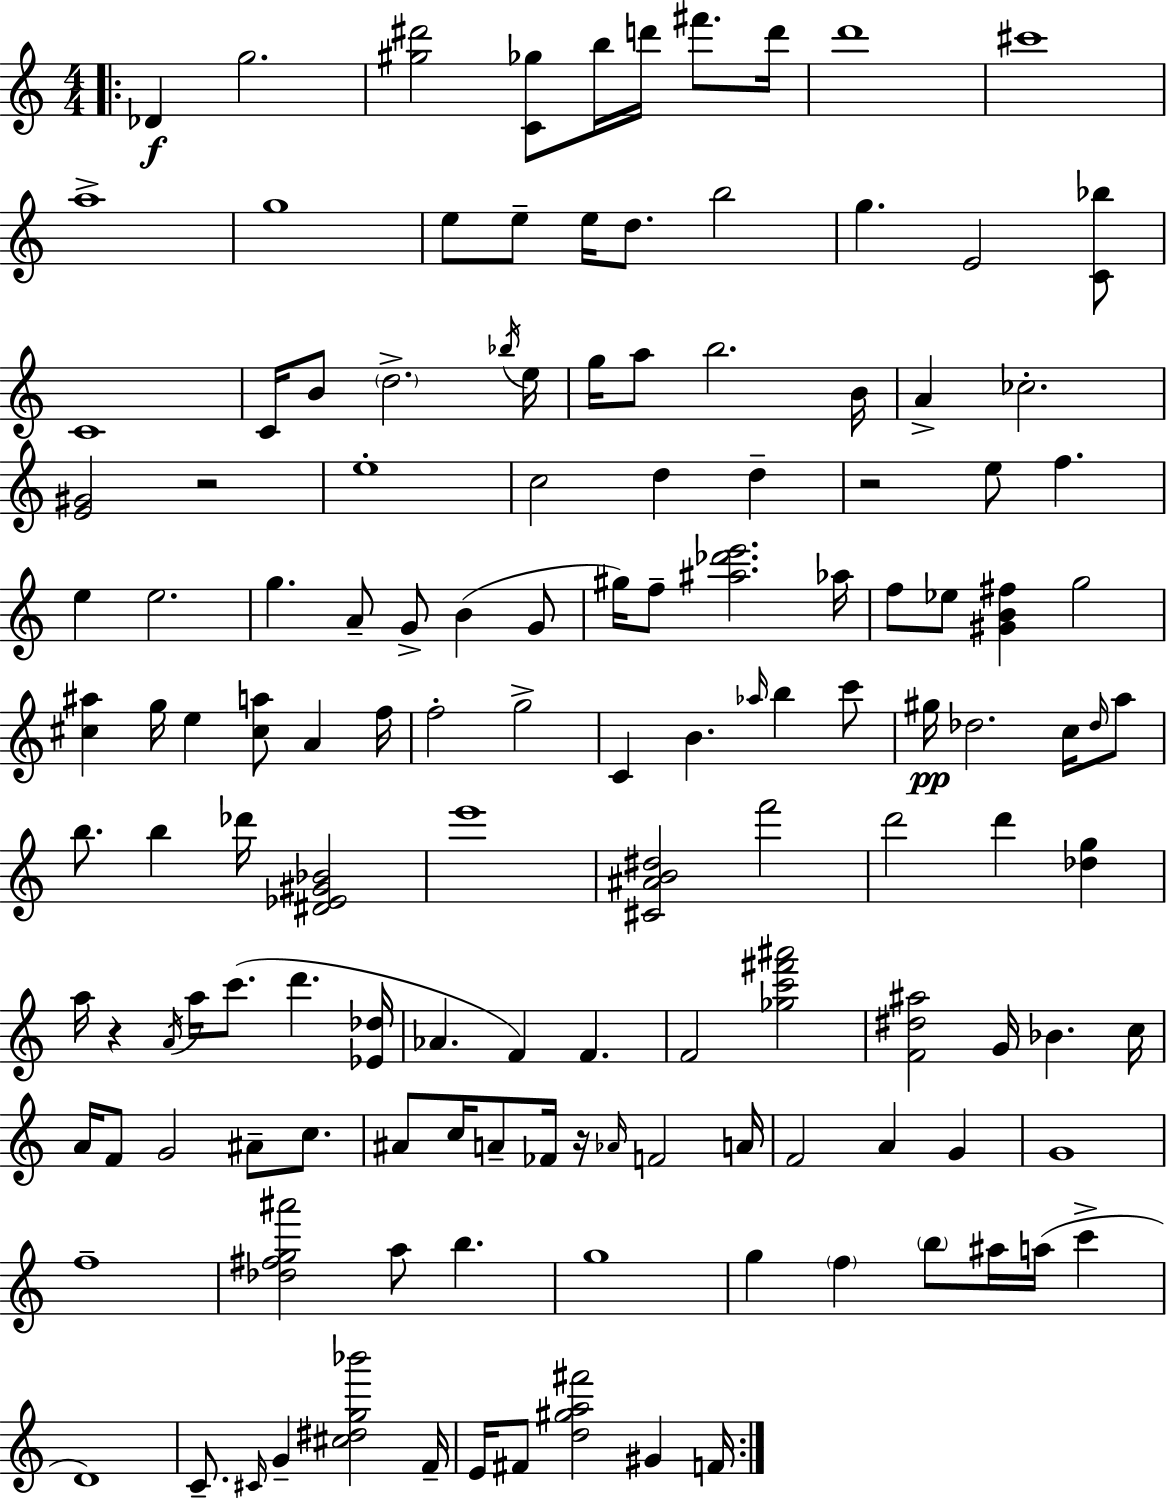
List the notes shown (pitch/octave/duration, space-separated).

Db4/q G5/h. [G#5,D#6]/h [C4,Gb5]/e B5/s D6/s F#6/e. D6/s D6/w C#6/w A5/w G5/w E5/e E5/e E5/s D5/e. B5/h G5/q. E4/h [C4,Bb5]/e C4/w C4/s B4/e D5/h. {Bb5/s} E5/s G5/s A5/e B5/h. B4/s A4/q Cb5/h. [E4,G#4]/h R/h E5/w C5/h D5/q D5/q R/h E5/e F5/q. E5/q E5/h. G5/q. A4/e G4/e B4/q G4/e G#5/s F5/e [A#5,Db6,E6]/h. Ab5/s F5/e Eb5/e [G#4,B4,F#5]/q G5/h [C#5,A#5]/q G5/s E5/q [C#5,A5]/e A4/q F5/s F5/h G5/h C4/q B4/q. {Ab5/s} B5/q C6/e G#5/s Db5/h. C5/s {Db5/s} A5/e B5/e. B5/q Db6/s [D#4,Eb4,G#4,Bb4]/h E6/w [C#4,A#4,B4,D#5]/h F6/h D6/h D6/q [Db5,G5]/q A5/s R/q {A4/s} A5/s C6/e. D6/q. [Eb4,Db5]/s Ab4/q. F4/q F4/q. F4/h [Gb5,C6,F#6,A#6]/h [F4,D#5,A#5]/h G4/s Bb4/q. C5/s A4/s F4/e G4/h A#4/e C5/e. A#4/e C5/s A4/e Fb4/s R/s {Ab4/s} F4/h A4/s F4/h A4/q G4/q G4/w F5/w [Db5,F#5,G5,A#6]/h A5/e B5/q. G5/w G5/q F5/q B5/e A#5/s A5/s C6/q D4/w C4/e. {C#4/s} G4/q [C#5,D#5,G5,Bb6]/h F4/s E4/s F#4/e [D5,G#5,A5,F#6]/h G#4/q F4/s